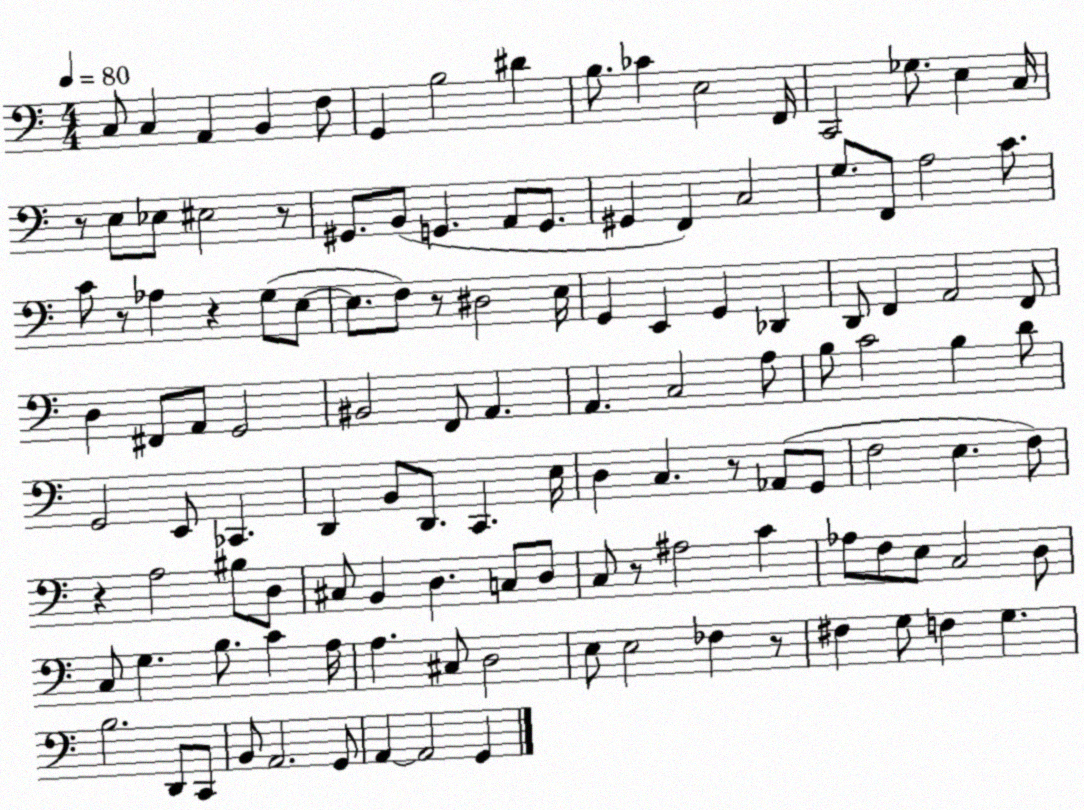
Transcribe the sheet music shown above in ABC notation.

X:1
T:
M:4/4
L:1/8
Q:1/4=80
K:C clef=bass
C, C,2 A,,2 B,,2 F, | G,,2 B,4 ^D2 | B,3/2 _C2 E,4 F,,/2 | C,,4 _G,3/2 E,2 C,/2 |
z E, _E, ^E,4 z | ^G,,3/2 (B,, =G,,3 A,, =G,,3/2 | ^G,,2 F,,2) C,4 | G,3/2 F,, A,4 C3/2 |
C z _A,2 z2 (G, E,- | E,3/2 F,) z ^D,4 E,/2 | G,,2 E,,2 G,,2 _D,,2 | D,, F,,2 A,,4 F,, |
D,2 ^F,, A,, G,,4 | ^B,,4 F,, A,,3 | A,,3 C,4 A, | B, C4 B,2 D |
G,,4 E,, _C,,3 | D,,2 B,, D,,3/2 C,,3 E,/2 | D,2 C,3 z (_A,, G,, | F,4 E,3 F,) |
z2 A,4 ^B, D, | ^C, B,,2 D,3 =C, D, | C, z ^A,4 C2 | _A, F, E, C,4 D, |
C, G,3 B,3/2 C2 A,/2 | A,3 ^C, D,4 | E, E,4 _F,2 z | ^F,2 G, =F,2 G,3 |
B,6 D,, C,, | B,, A,,6 G,, | A,,2- A,,4 G,,2 |]